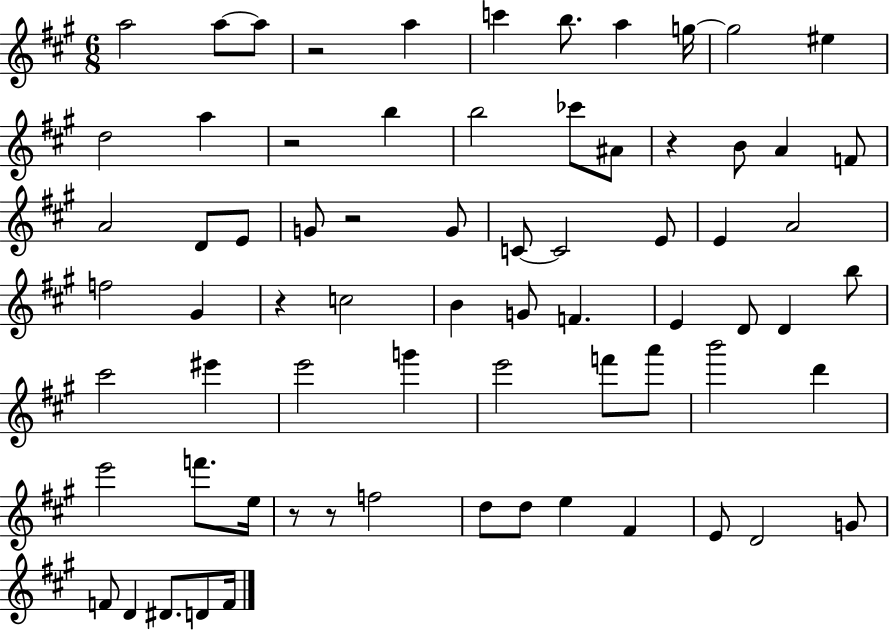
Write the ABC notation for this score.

X:1
T:
M:6/8
L:1/8
K:A
a4 a- a | z4 a2 | =c'2 b3/2 a2 =g/2- | =g4 ^e2 |
d4 a2 | z4 b2 | b4 _c' ^A | z2 B A2 =F |
A4 D E | =G z4 =G | =C- =C4 E | E2 A4 |
=f4 G2 | z2 =c4 | B2 =G =F3 | E2 D D2 b |
c'4 ^e'2 | e'4 =g'2 | e'4 =f' a' | b'4 d'2 |
e'4 =f'3/2 e/2 | z z =f4 | d d e2 F2 | E D4 =G |
=F D2 ^D3/2 =D =F/2 |]